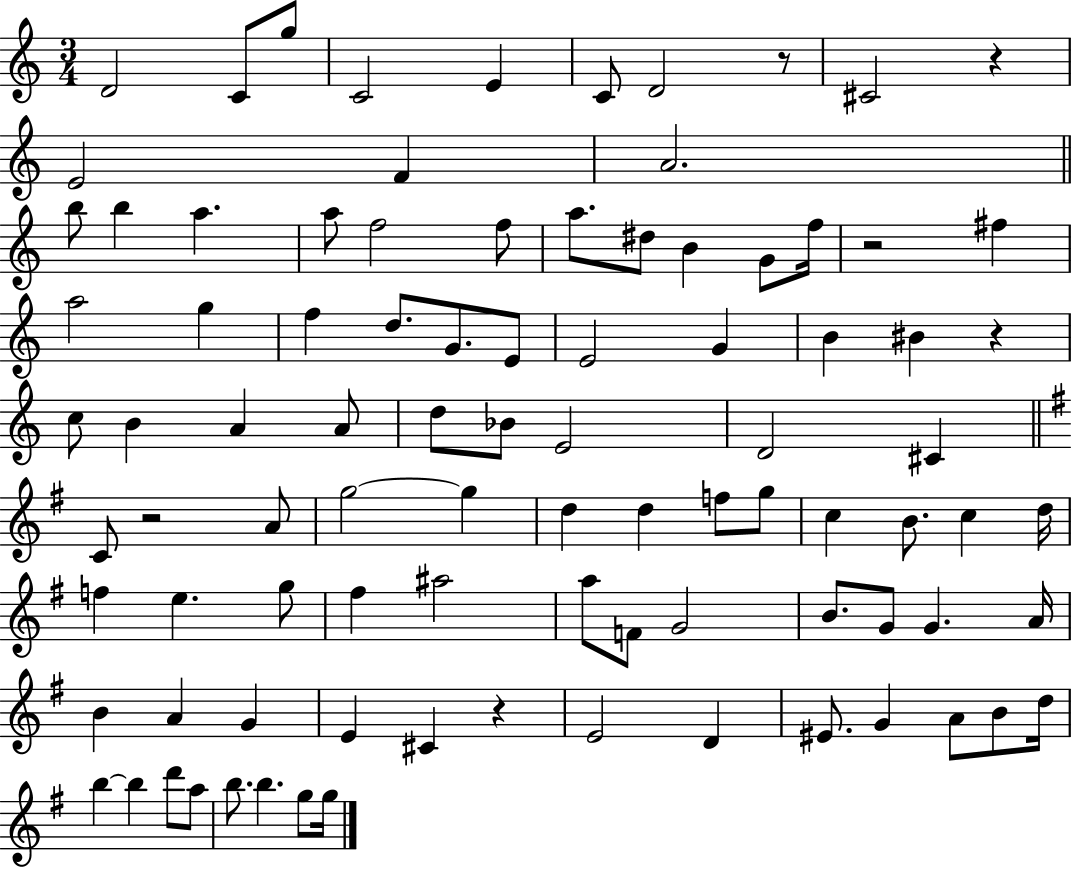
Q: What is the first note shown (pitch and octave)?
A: D4